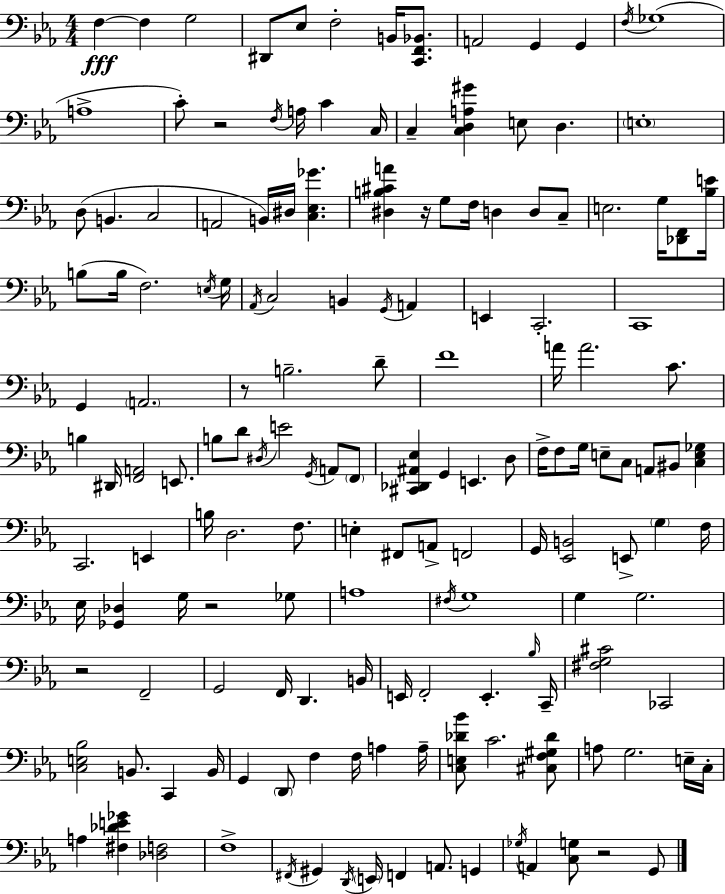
F3/q F3/q G3/h D#2/e Eb3/e F3/h B2/s [C2,F2,Bb2]/e. A2/h G2/q G2/q {F3/s} Gb3/w A3/w C4/e R/h {F3/s} A3/s C4/q C3/s C3/q [C3,D3,A3,G#4]/q E3/e D3/q. E3/w D3/e B2/q. C3/h A2/h B2/s D#3/s [C3,Eb3,Gb4]/q. [D#3,B3,C#4,A4]/q R/s G3/e F3/s D3/q D3/e C3/e E3/h. G3/s [Db2,F2]/e [Bb3,E4]/s B3/e B3/s F3/h. {E3/s} G3/s {Ab2/s} C3/h B2/q {G2/s} A2/q E2/q C2/h. C2/w G2/q A2/h. R/e B3/h. D4/e F4/w A4/s A4/h. C4/e. B3/q D#2/s [F2,A2]/h E2/e. B3/e D4/e {D#3/s} E4/h {G2/s} A2/e F2/e [C#2,Db2,A#2,Eb3]/q G2/q E2/q. D3/e F3/s F3/e G3/s E3/e C3/e A2/e B#2/e [C3,E3,Gb3]/q C2/h. E2/q B3/s D3/h. F3/e. E3/q F#2/e A2/e F2/h G2/s [Eb2,B2]/h E2/e G3/q F3/s Eb3/s [Gb2,Db3]/q G3/s R/h Gb3/e A3/w {F#3/s} G3/w G3/q G3/h. R/h F2/h G2/h F2/s D2/q. B2/s E2/s F2/h E2/q. {Bb3/s} C2/s [F#3,G3,C#4]/h Cb2/h [C3,E3,Bb3]/h B2/e. C2/q B2/s G2/q D2/e F3/q F3/s A3/q A3/s [C3,E3,Db4,Bb4]/e C4/h. [C#3,F3,G#3,Db4]/e A3/e G3/h. E3/s C3/s A3/q [F#3,Db4,E4,Gb4]/q [Db3,F3]/h F3/w {F#2/s} G#2/q {D2/s} E2/s F2/q A2/e. G2/q {Gb3/s} A2/q [C3,G3]/e R/h G2/e